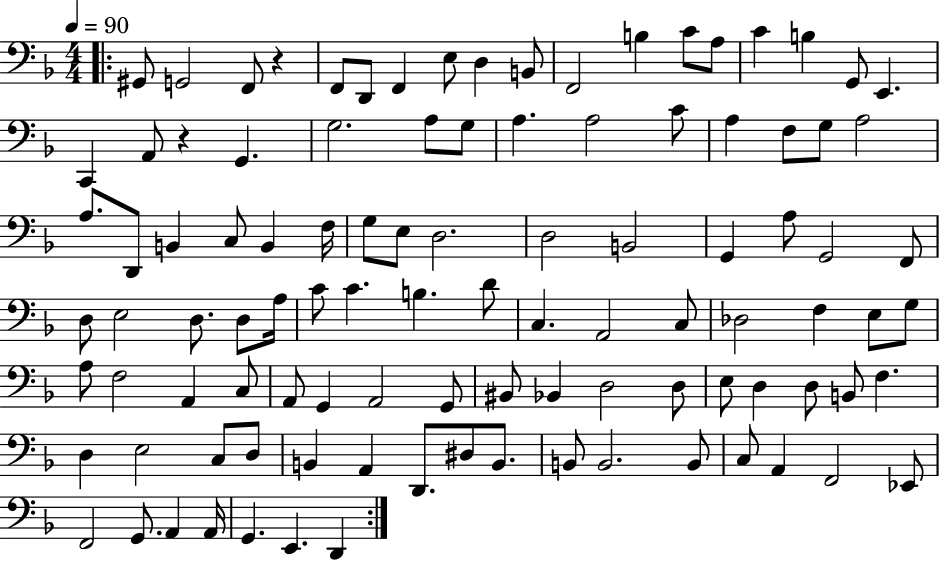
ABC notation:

X:1
T:
M:4/4
L:1/8
Q:1/4=90
K:F clef=bass
|: ^G,, =G,,4 F,, z2 | F,, D,, F,,2 E, D,2 =B,, | F,,4 =B,2 C A, | C2 =B,2 G,, E,,3 |
C,,2 A,, z2 G,,3 | G,6 A, G, | A,3 A,4 C | A,2 F, G, A,4 |
A,3/2 D,, =B,,2 C, =B,,2 F,/2 | G, E, D,6 | D,4 =B,,4 | G,,2 A, G,,4 F,, |
D, E,4 D,3/2 D, A,/2 | C C3 =B,3 D | C,3 A,,4 C, | _D,4 F,2 E, G, |
A, F,4 A,,2 C, | A,, G,,2 A,,4 G,, | ^B,, _B,,2 D,4 D, | E, D,2 D, =B,, F,3 |
D,2 E,4 C, D, | =B,,2 A,,2 D,,3/2 ^D, =B,,3/2 | =B,, =B,,6 =B,, | C, A,,2 F,,4 _E,, |
F,,4 G,,3/2 A,,2 A,,/2 | G,,3 E,,3 D,,2 :|